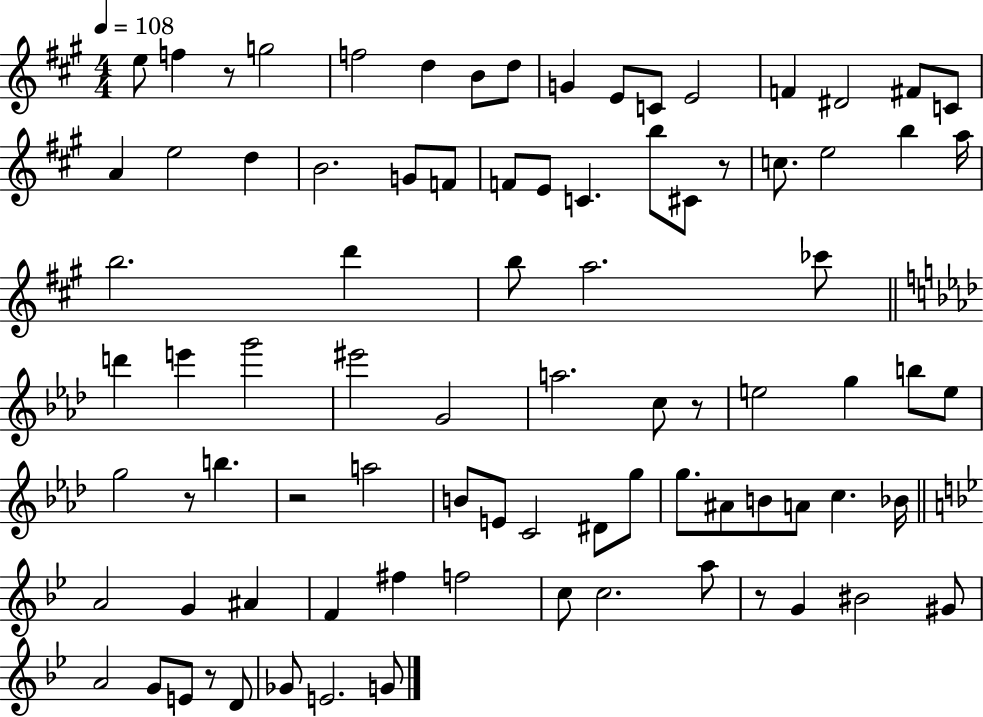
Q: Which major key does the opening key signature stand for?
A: A major